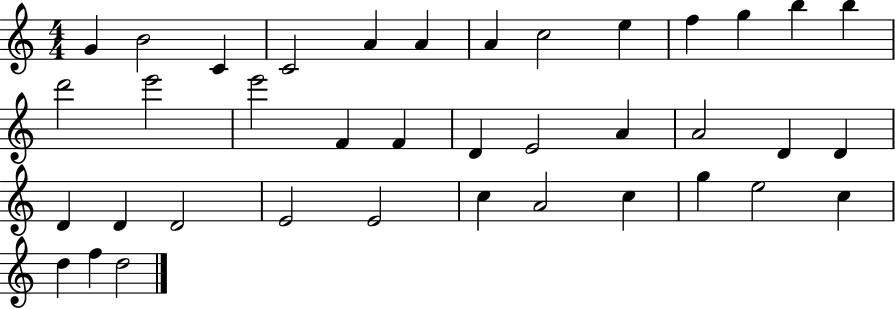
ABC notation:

X:1
T:
M:4/4
L:1/8
K:C
G2 B4 C2 | C4 A2 A2 | A2 c4 e2 | f2 g2 b2 b2 |
d'4 e'4 | e'4 F2 F2 | D2 E4 A2 | A4 D2 D2 |
D2 D2 D4 | E4 E4 | c2 A4 c2 | g2 e4 c2 |
d2 f2 d4 |]